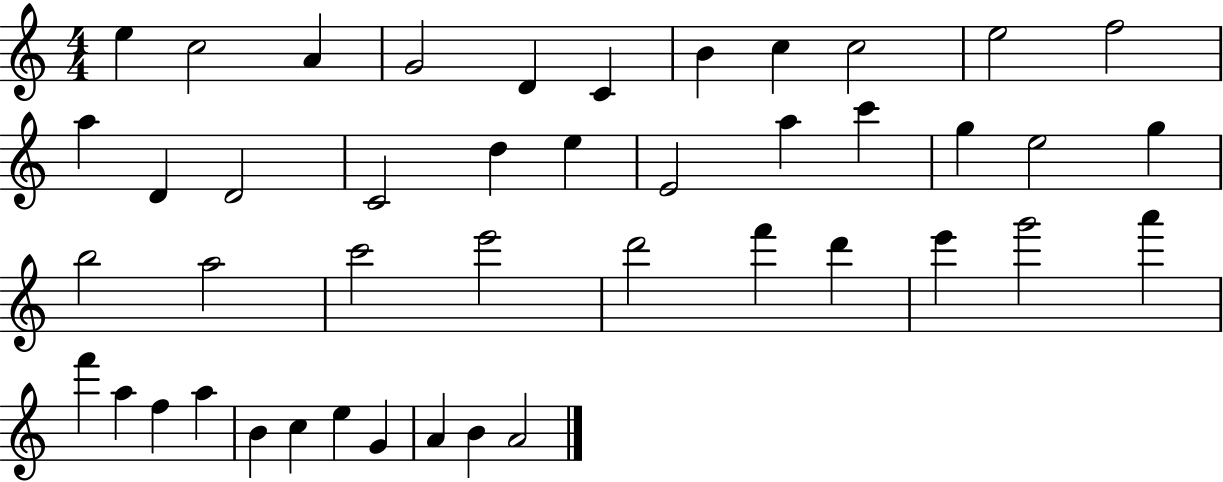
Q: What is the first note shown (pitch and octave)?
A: E5